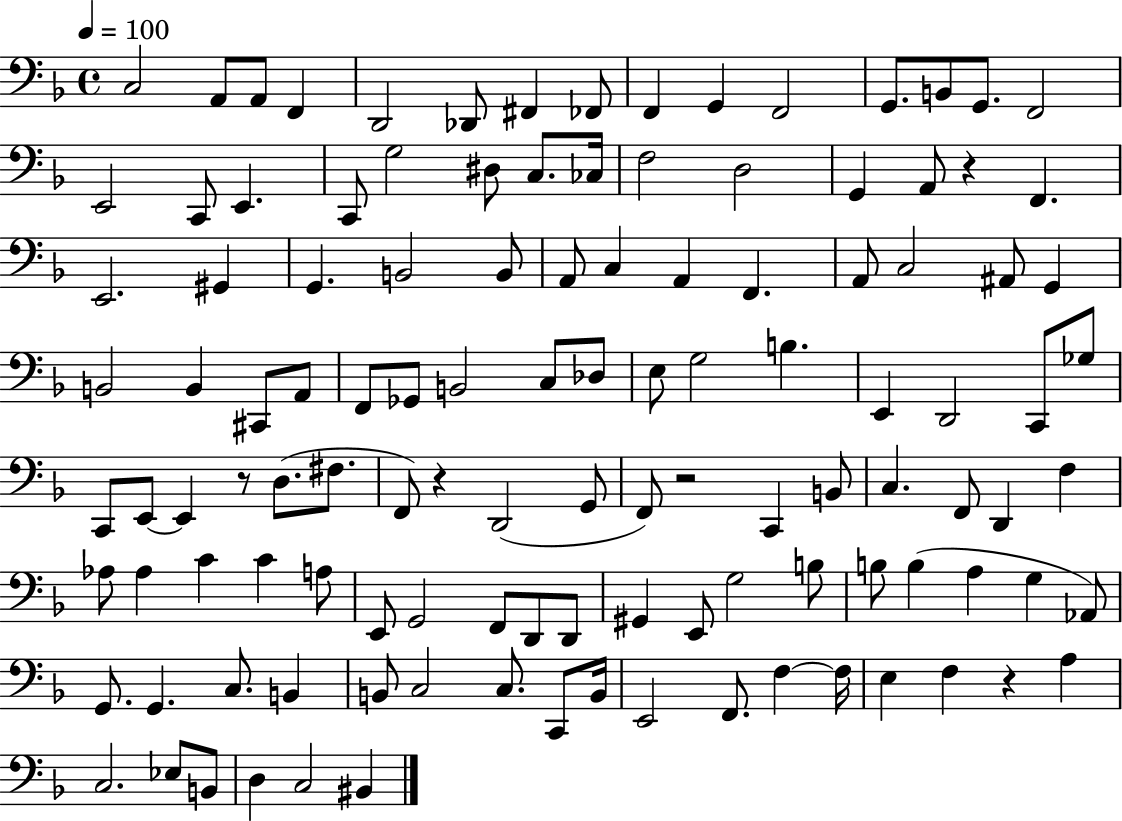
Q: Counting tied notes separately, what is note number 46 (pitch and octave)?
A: F2